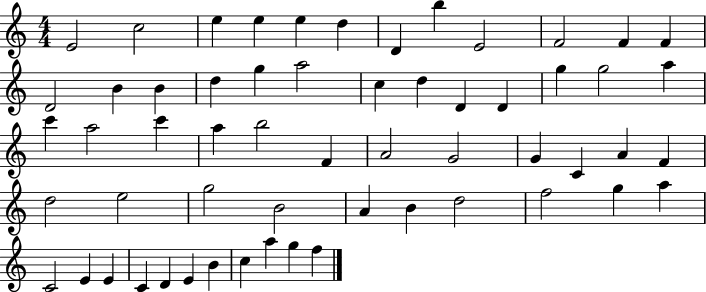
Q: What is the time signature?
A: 4/4